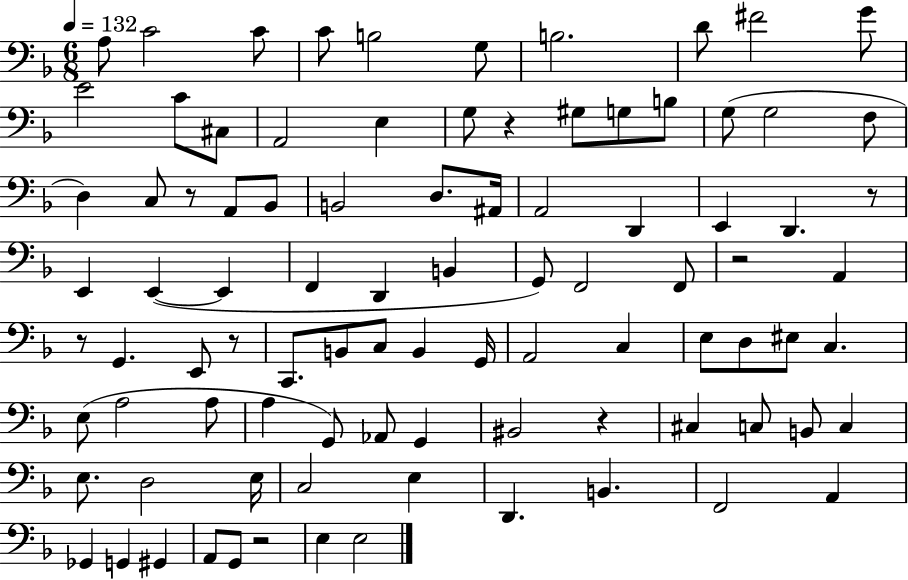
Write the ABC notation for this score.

X:1
T:
M:6/8
L:1/8
Q:1/4=132
K:F clef=bass
A, C4 C | C =B,4 G, | =B,6 | D ^F4 G |
E4 C ^C, | A,,4 E,2 | G, z2 ^G, =G, =B, | (G, G,4 F, |
D,2) C, z A,, B,, | =B,,4 D,3/2 ^A,,/2 | A,,4 D,,2 | E,,2 D,,3 z |
E,,2 (E,,2- E,,2 | F,,2 D,,2 =B,,2 | G,,) F,,4 F,, | z4 A,,2 |
z G,,3 E,, z | C,,3/2 =B,, C, =B,,2 G,,/2 | A,,4 C,2 | E, D, ^E, C,3 |
(E, A,4 A, | A,2 G,,) _A,, G,,2 | ^B,,4 z2 | ^C,2 =C, =B,, =C,2 |
E,3/2 D,4 E,/2 | C,4 E,2 | D,,3 =B,,3 | F,,4 A,,2 |
_G,,2 =G,,2 ^G,,2 | A,, G,, z4 | E,2 E,4 |]